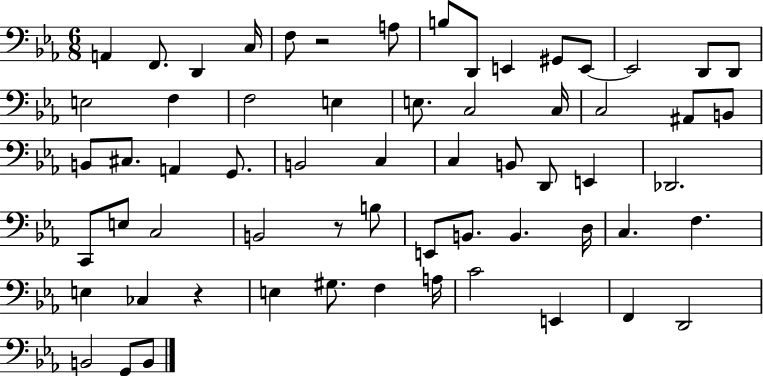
X:1
T:
M:6/8
L:1/8
K:Eb clef=bass
=A,,2 F,,3/2 D,,2 C,/2 | F, z4 =A, | =B, D,, =E,,2 ^G,, =E,,- | =E,,4 D,, D,, |
=E,4 F,2 | F,4 =E,2 | =E,3/2 C,4 C,/2 | C,4 ^A,, =B,, |
=B,, ^C,3/2 =A,,2 G,,3/2 | =B,,4 C,2 | C,2 =B,, D,, =E,,2 | _D,,6 |
C,, =E, C,4 | =B,,4 z =B, | =E,, =B,,3/2 =B,,3 D,/2 | C,3 F,3 |
=E,2 _C,2 z2 | =E,2 ^G,3/2 F,2 =A,/2 | C4 =E,,2 | F,,2 D,,4 |
=B,,4 G,, =B,, |]